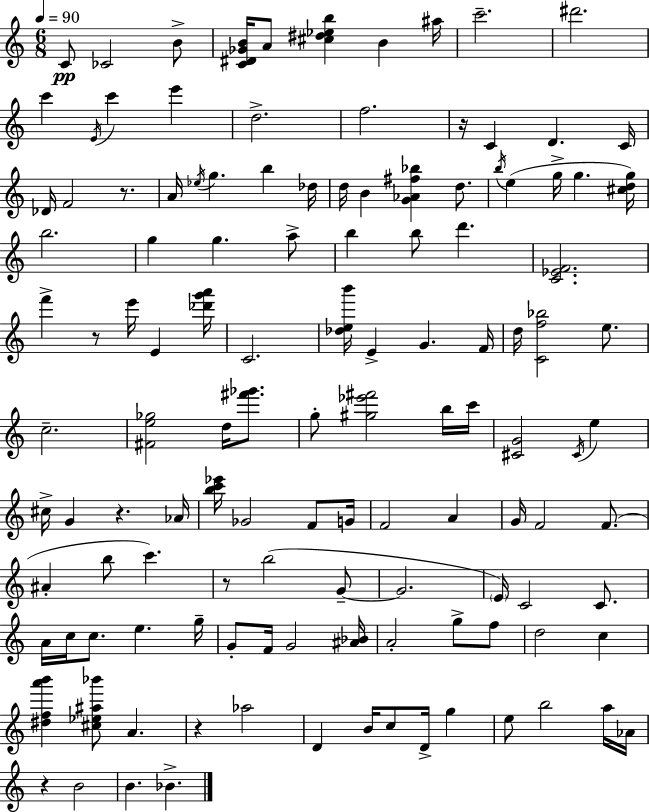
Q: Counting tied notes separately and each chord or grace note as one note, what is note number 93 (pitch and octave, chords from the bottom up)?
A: G4